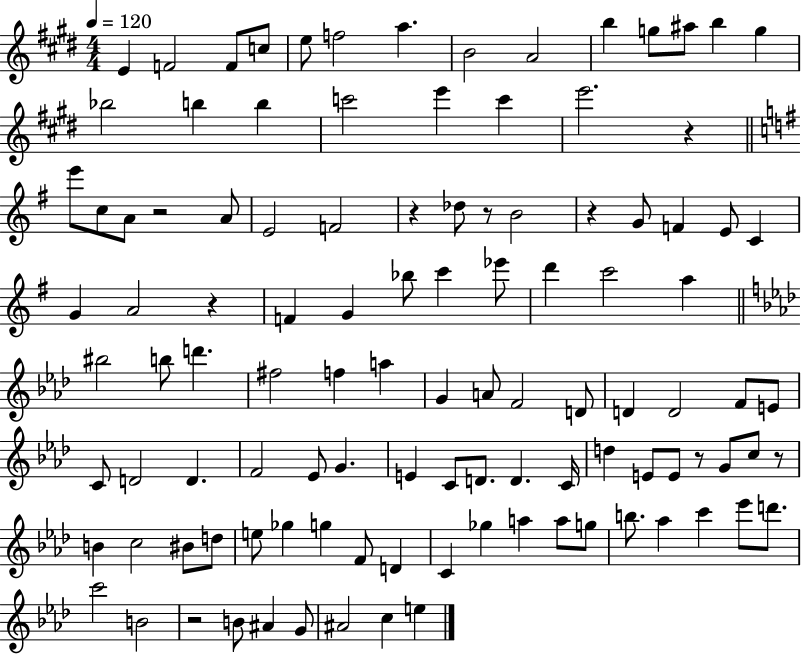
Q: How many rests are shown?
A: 9